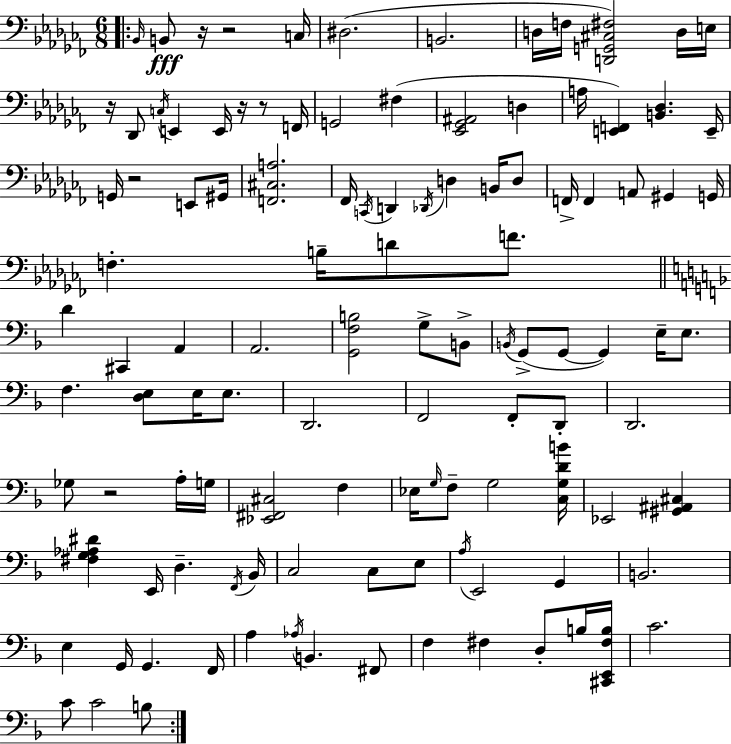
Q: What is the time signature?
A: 6/8